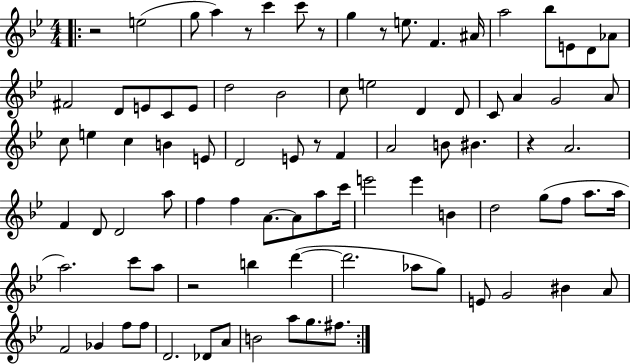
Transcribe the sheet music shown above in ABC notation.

X:1
T:
M:4/4
L:1/8
K:Bb
|: z4 (=e4 | g a2) z c'2 c' z | g2 z =e3/2 F3 ^A/2 | a4 b =E D _A |
^F4 D =E C =E | d4 B4 | c =e4 D2 D | C A2 G4 A |
c =e2 c2 =B2 =E | D4 =E z F2 | A4 =B ^B3 | z2 A6 |
F2 D D4 a | f2 f2 A3/2- A a c'/2 | =e'4 =e'2 =B2 | d4 (g f a3/2 a/2 |
a6) c' a | z4 =b2 (d'2- | d'6 _a g) | =E G4 ^B2 A |
F4 _G2 f f | D6 _D A | =B4 a g3/2 ^f3/2 :|